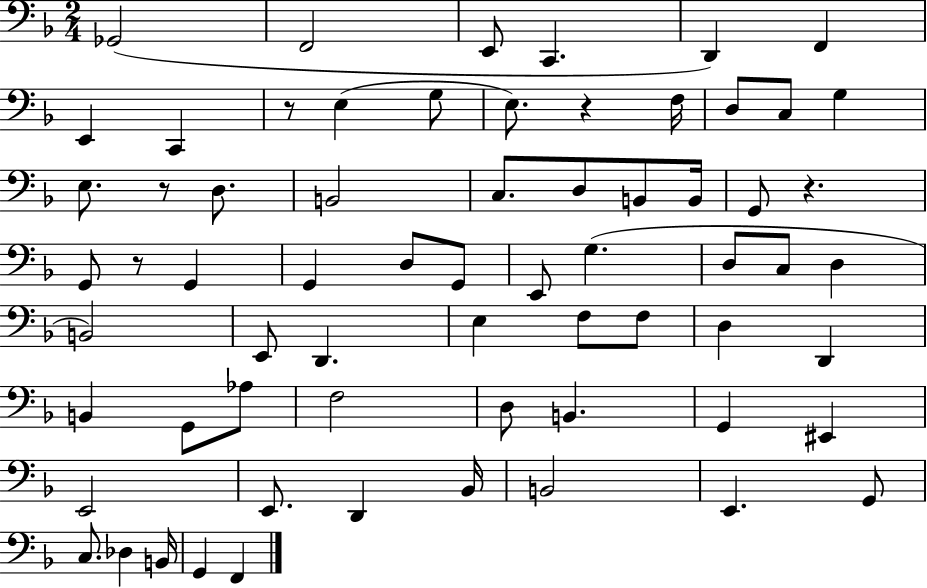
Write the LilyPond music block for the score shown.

{
  \clef bass
  \numericTimeSignature
  \time 2/4
  \key f \major
  ges,2( | f,2 | e,8 c,4. | d,4) f,4 | \break e,4 c,4 | r8 e4( g8 | e8.) r4 f16 | d8 c8 g4 | \break e8. r8 d8. | b,2 | c8. d8 b,8 b,16 | g,8 r4. | \break g,8 r8 g,4 | g,4 d8 g,8 | e,8 g4.( | d8 c8 d4 | \break b,2) | e,8 d,4. | e4 f8 f8 | d4 d,4 | \break b,4 g,8 aes8 | f2 | d8 b,4. | g,4 eis,4 | \break e,2 | e,8. d,4 bes,16 | b,2 | e,4. g,8 | \break c8. des4 b,16 | g,4 f,4 | \bar "|."
}